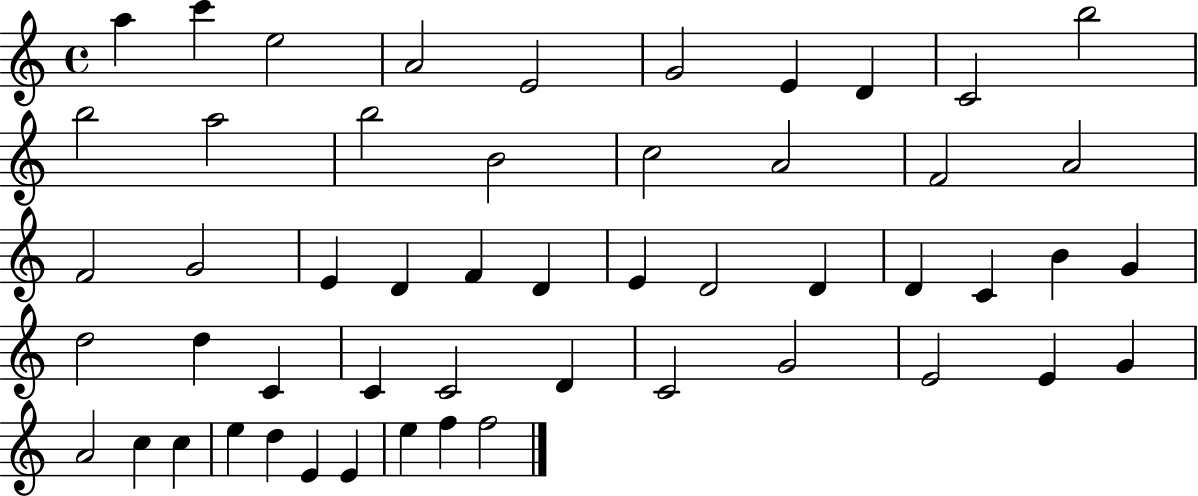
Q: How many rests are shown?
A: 0